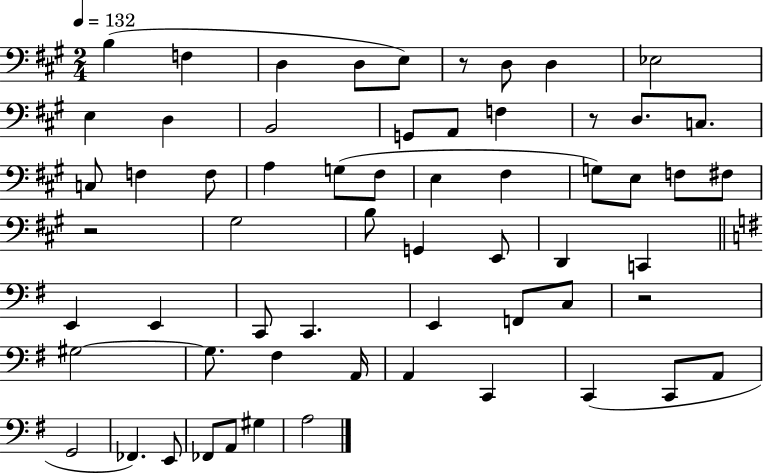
X:1
T:
M:2/4
L:1/8
Q:1/4=132
K:A clef=bass
(B,2 =F,2 | D,2 D, E,) | z D, D,2 | _E,4 |
E,2 D,2 | B,,4 | =G,, A,, =F,2 | z D,3/2 =C,3/2 |
=C, =F,2 =F, | A,2 (=G, F, | E,2 F,2 | =G,) E, =F, ^F, |
z4 | G,4 | B, =G,,2 E,, | D,,2 =C,,2 ||
K:G clef=bass
E,,2 E,,2 | C,, C,,3 | E,,2 =F,, C, | z4 |
^G,4- | ^G,3/2 F,2 A,,/2 | A,,2 C,,2 | (C,,2 C,, A,, |
G,,4 | _F,,3) E,, | _F,, A,, ^G,2 | A,4 |]